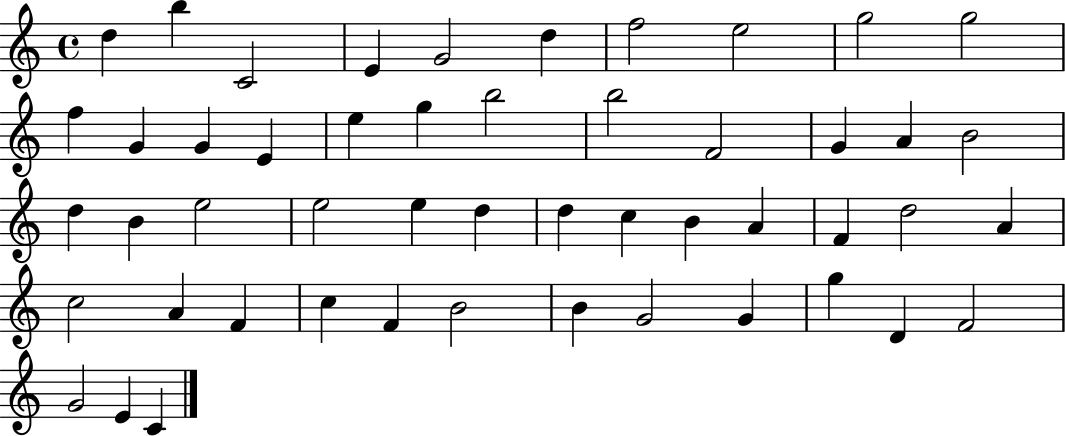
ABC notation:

X:1
T:
M:C
L:1/8
K:C
d2 b2 C4 | E2 G4 d2 | f4 e4 | g4 g4 |
f2 G2 G2 E2 | e2 g2 b4 | b4 F4 | G2 A2 B4 |
d2 B2 e4 | e4 e2 d2 | d2 c2 B2 A2 | F2 d4 A2 |
c4 A2 F2 | c2 F2 B4 | B2 G4 G2 | g2 D2 F4 |
G4 E2 C2 |]